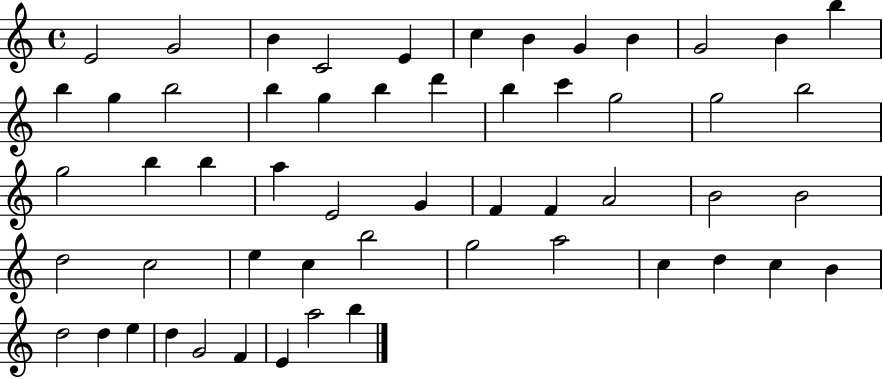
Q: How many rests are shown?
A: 0